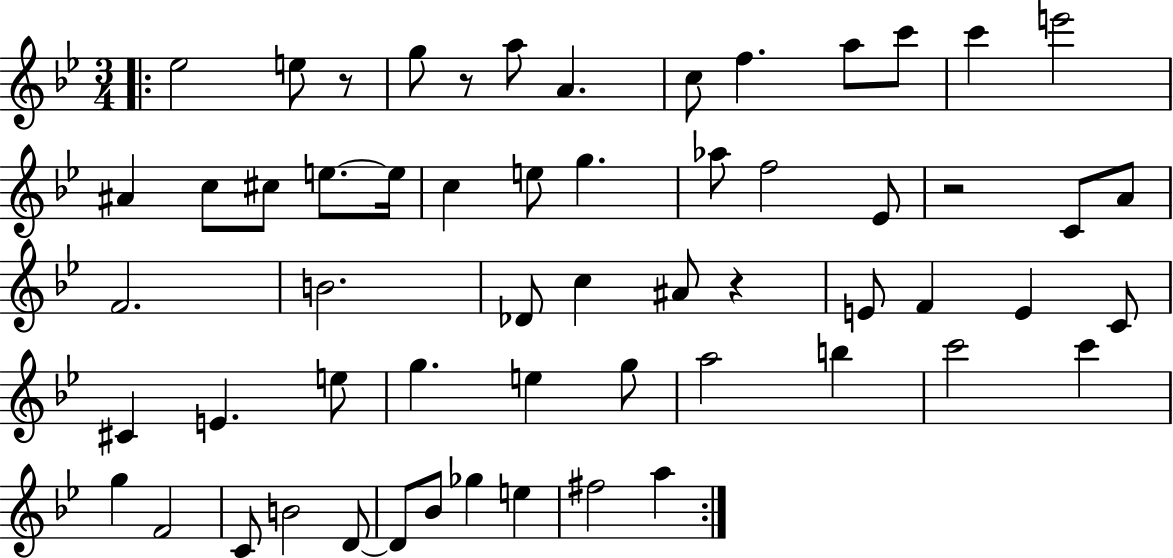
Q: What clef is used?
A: treble